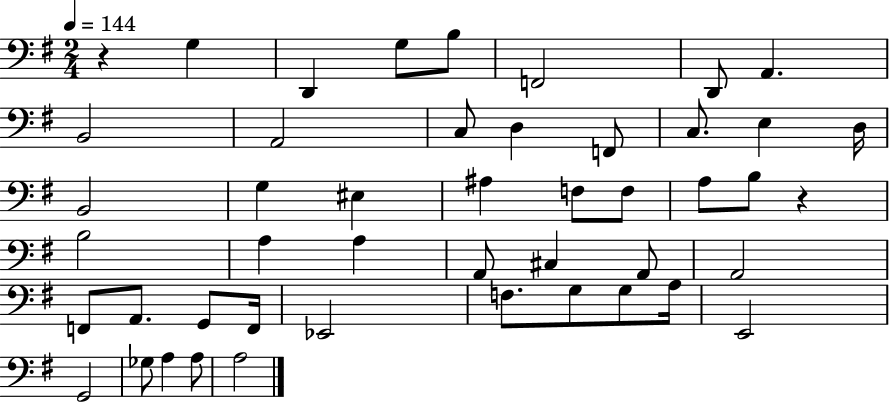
X:1
T:
M:2/4
L:1/8
Q:1/4=144
K:G clef=bass
z2 G,2 | D,,2 G, B, | =F,,4 | D,, A,,3 |
B,,4 | A,,4 | C, D,2 =F,, | C,3/2 E,2 D,/2 |
B,,4 | G,2 ^E,2 | ^A,2 =F, =F, | A, B, z2 |
B,4 | A,2 A,2 | A,, ^C,2 A,, | A,,4 |
=F,, A,,3/2 G,, =F,,/2 | _E,,4 | =F,3/2 G, G, A,/2 | E,,4 |
G,,4 | _G, A,2 A, | A,4 |]